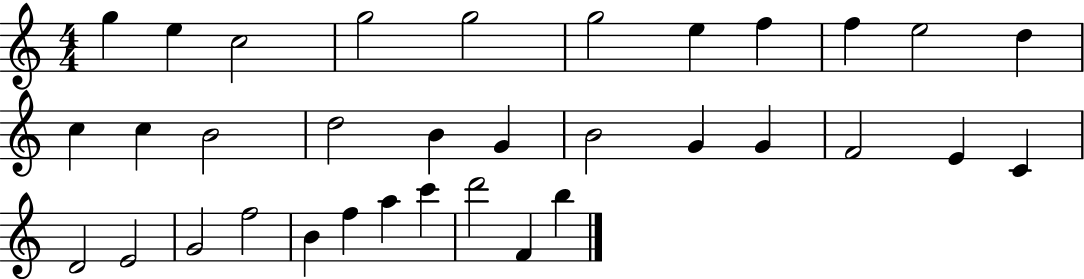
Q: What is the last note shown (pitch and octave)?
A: B5